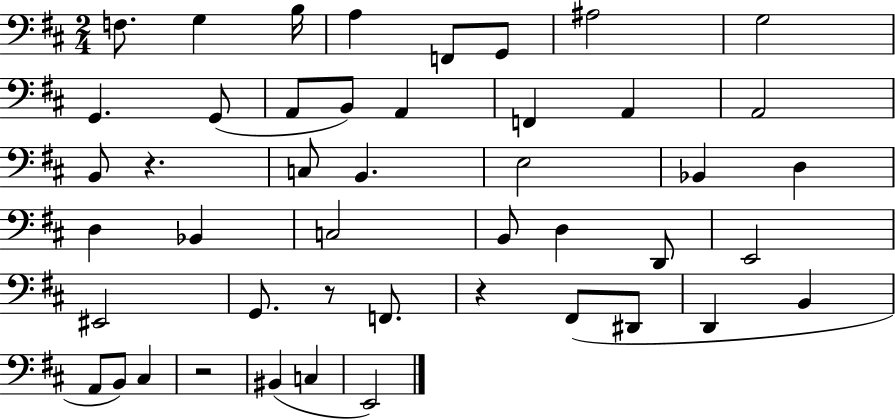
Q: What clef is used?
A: bass